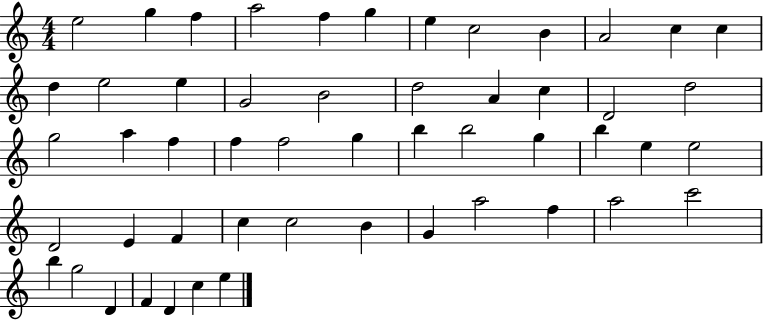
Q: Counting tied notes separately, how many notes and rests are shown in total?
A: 52